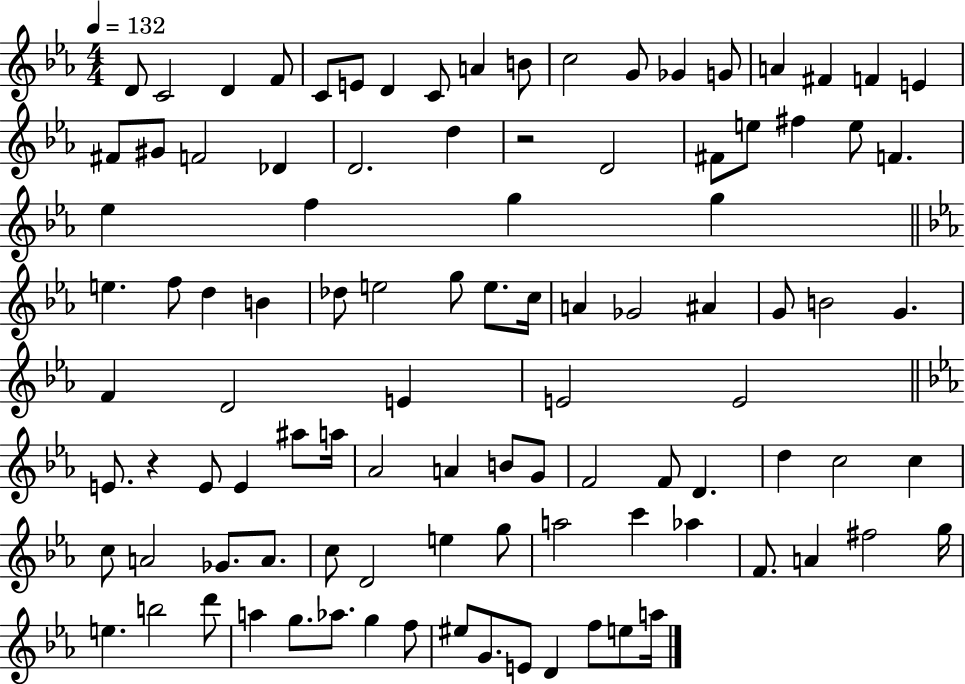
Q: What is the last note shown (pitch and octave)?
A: A5